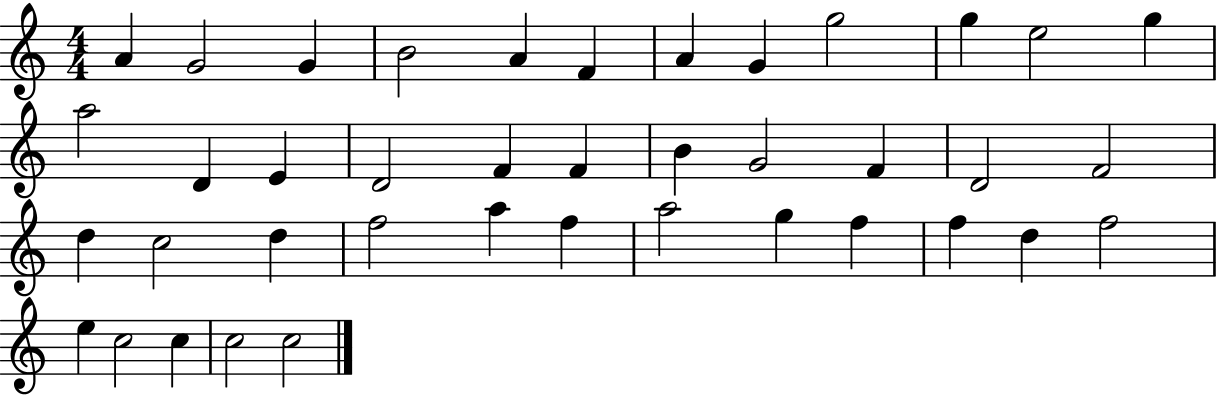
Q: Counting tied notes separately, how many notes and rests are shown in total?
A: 40